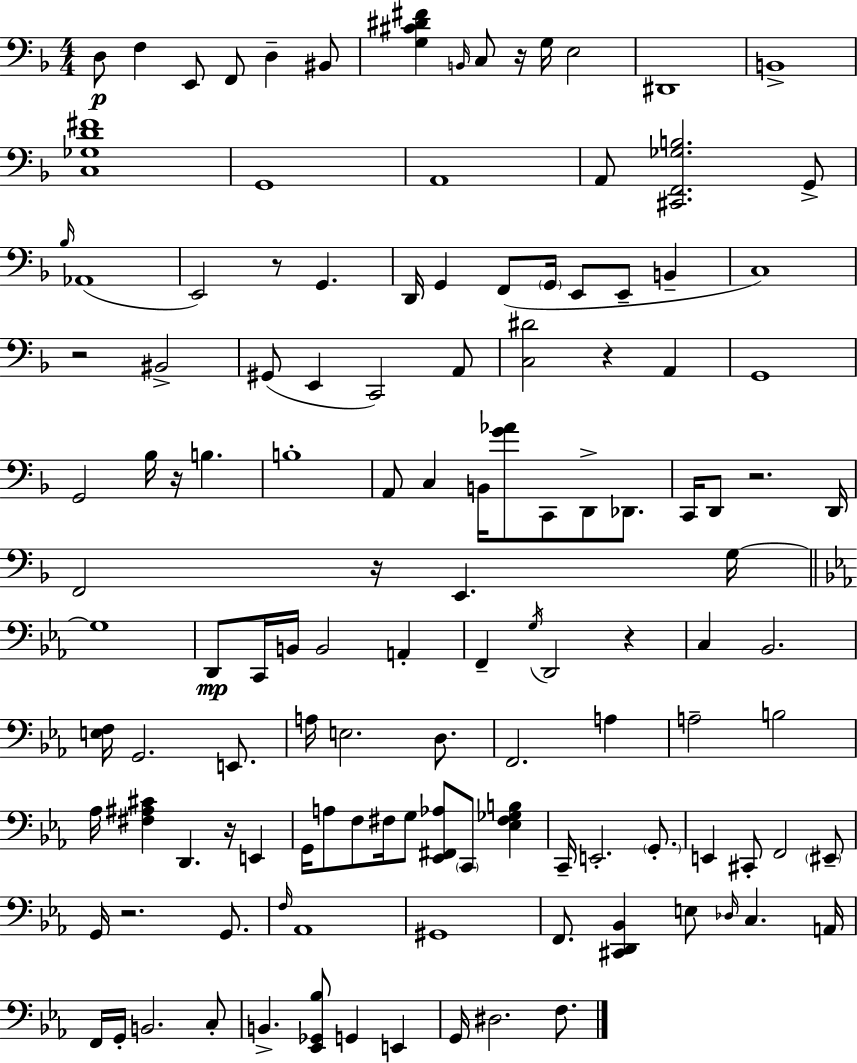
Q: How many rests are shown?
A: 10